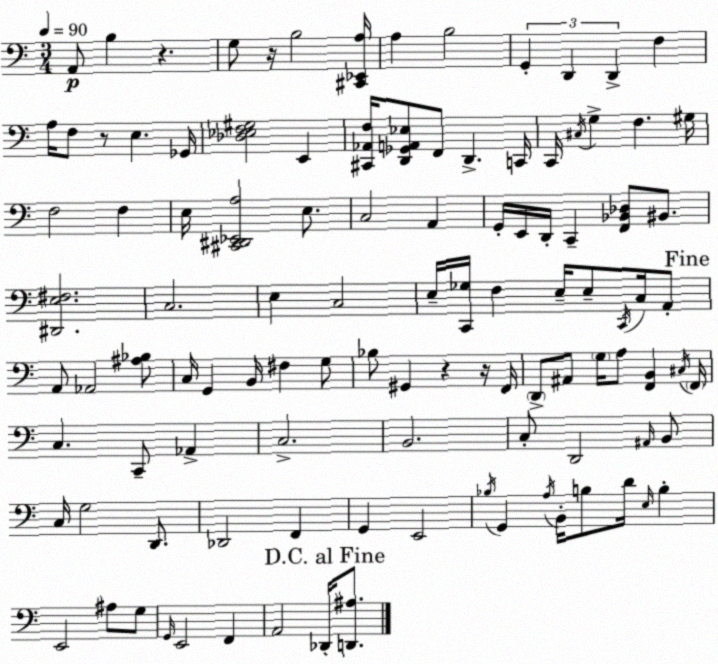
X:1
T:
M:3/4
L:1/8
Q:1/4=90
K:C clef=bass
!p!A,, B,2 z3 | G, z/2 B,4 [^C,,_E,,A,]/2 | A,2 B,4 | (3.G,,2 D,,2 !accent!D,,2 F,2 |
A,/2 F, z E,3 _G,,/2 | [_D,_E,F,^G,]4 =E,,2 | [^C,,_A,,F,]/2 [D,,_G,,=A,,_E,] F,, !accent!D,,3 =C,,/2 | C,,/2 {/^C,/2} !accent!G,2 F,3 ^G,/2 |
F,4 F,2 | E,/2 [^C,,^D,,_E,,A,]4 =E,3/2 | C,4 A,,2 | .G,,/2 E,,/2 .D,,/2 !tenuto!C,,2 [F,,_B,,_D,] ^B,,3/2 |
[^D,,E,^F,]6 | C,6 | E,2 C,4 | !tenuto!E,/2 [C,,_G,]/2 F,2 !tenuto!E,/2 !tenuto!E, {/C,,/2} C,/2 .A,, "^Fine"|
A,, _A,,4 [^A,_B,] | C,/2 G,,2 B,,/2 ^F,2 G, | _B, ^G,,2 z2 z/2 F,,/2 | !accent!D,, ^A,, G,/2 =A, [F,,B,,]2 {/^C,/2} F,,/2 |
C,3 !tenuto!C,, !accent!_A,,2 | !accent!C,6 | B,,6 | .C, D,,4 {^A,,/2} B,, |
C,/2 G,4 D,,3/2 | _D,,4 F,,2 | G,,2 E,,4 | {/_B,/2} G,,2 {/A,/2} .=B,,/2 =B, D/2 {E,/2} .=B,2 |
E,,4 ^A, G, | {G,,/2} E,,4 F,,2 | A,,4 ._D,,/2 [=D,,^A,]3/2 "^D.C. al Fine"|]